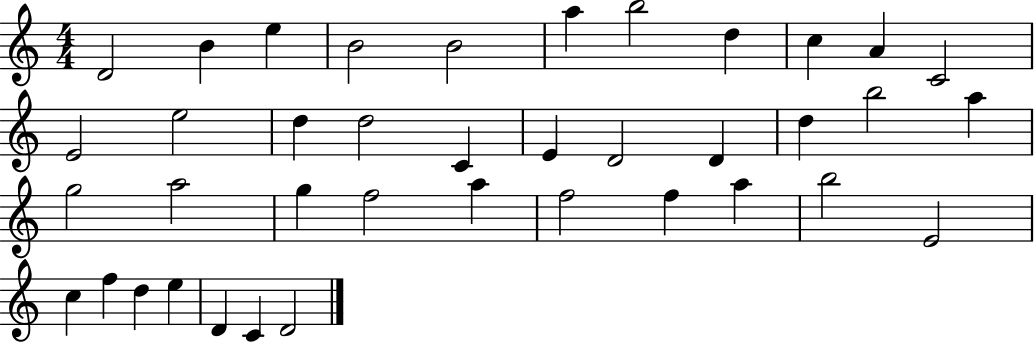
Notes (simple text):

D4/h B4/q E5/q B4/h B4/h A5/q B5/h D5/q C5/q A4/q C4/h E4/h E5/h D5/q D5/h C4/q E4/q D4/h D4/q D5/q B5/h A5/q G5/h A5/h G5/q F5/h A5/q F5/h F5/q A5/q B5/h E4/h C5/q F5/q D5/q E5/q D4/q C4/q D4/h